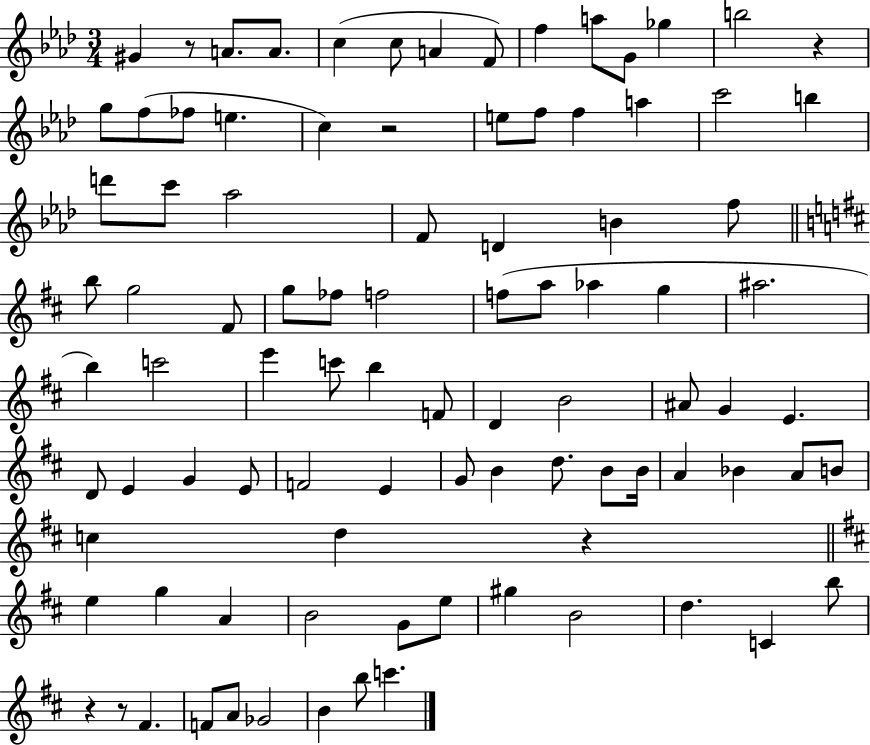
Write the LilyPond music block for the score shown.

{
  \clef treble
  \numericTimeSignature
  \time 3/4
  \key aes \major
  gis'4 r8 a'8. a'8. | c''4( c''8 a'4 f'8) | f''4 a''8 g'8 ges''4 | b''2 r4 | \break g''8 f''8( fes''8 e''4. | c''4) r2 | e''8 f''8 f''4 a''4 | c'''2 b''4 | \break d'''8 c'''8 aes''2 | f'8 d'4 b'4 f''8 | \bar "||" \break \key d \major b''8 g''2 fis'8 | g''8 fes''8 f''2 | f''8( a''8 aes''4 g''4 | ais''2. | \break b''4) c'''2 | e'''4 c'''8 b''4 f'8 | d'4 b'2 | ais'8 g'4 e'4. | \break d'8 e'4 g'4 e'8 | f'2 e'4 | g'8 b'4 d''8. b'8 b'16 | a'4 bes'4 a'8 b'8 | \break c''4 d''4 r4 | \bar "||" \break \key d \major e''4 g''4 a'4 | b'2 g'8 e''8 | gis''4 b'2 | d''4. c'4 b''8 | \break r4 r8 fis'4. | f'8 a'8 ges'2 | b'4 b''8 c'''4. | \bar "|."
}